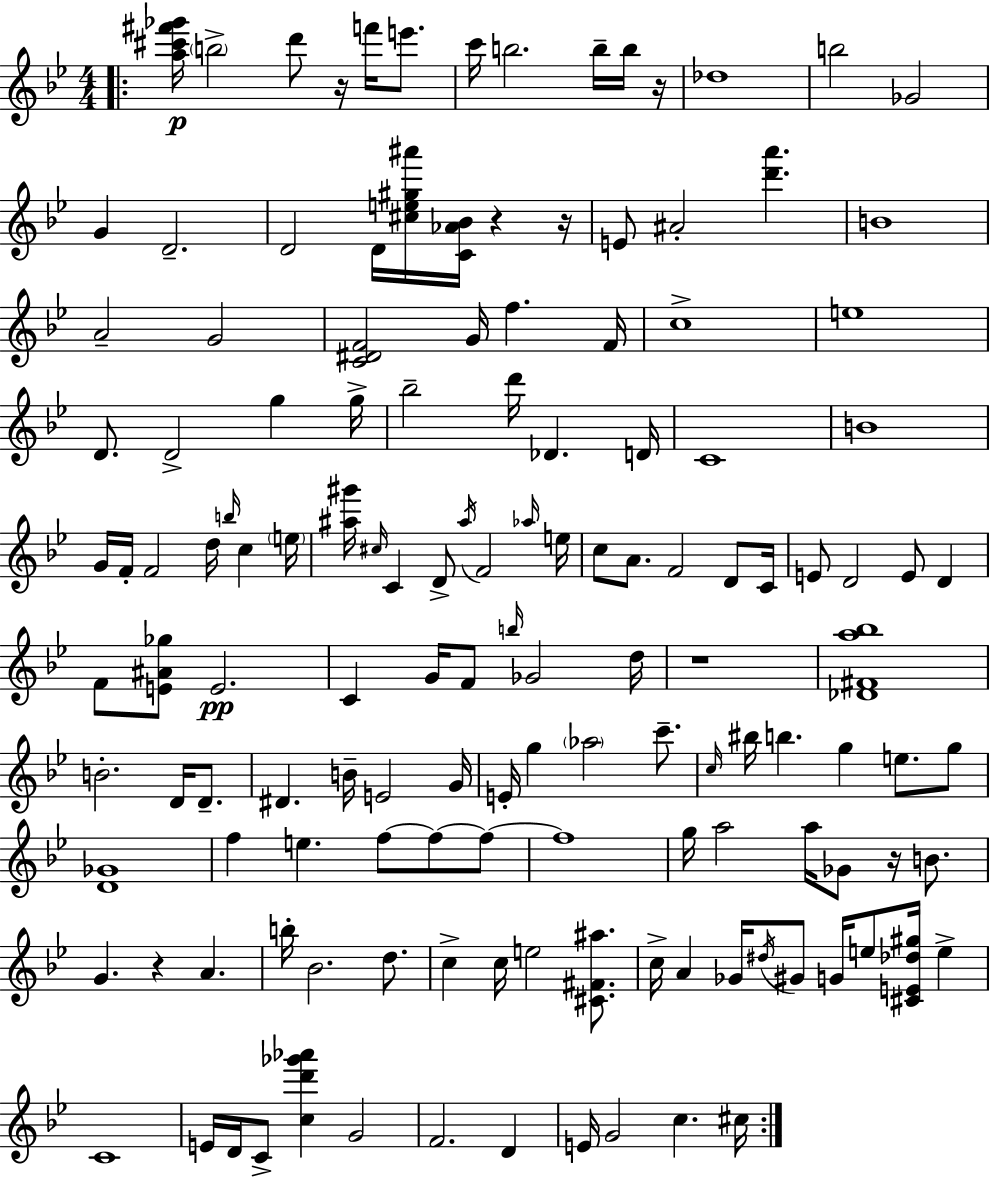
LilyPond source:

{
  \clef treble
  \numericTimeSignature
  \time 4/4
  \key bes \major
  \repeat volta 2 { \bar ".|:" <a'' cis''' fis''' ges'''>16\p \parenthesize b''2-> d'''8 r16 f'''16 e'''8. | c'''16 b''2. b''16-- b''16 r16 | des''1 | b''2 ges'2 | \break g'4 d'2.-- | d'2 d'16 <cis'' e'' gis'' ais'''>16 <c' aes' bes'>16 r4 r16 | e'8 ais'2-. <d''' a'''>4. | b'1 | \break a'2-- g'2 | <c' dis' f'>2 g'16 f''4. f'16 | c''1-> | e''1 | \break d'8. d'2-> g''4 g''16-> | bes''2-- d'''16 des'4. d'16 | c'1 | b'1 | \break g'16 f'16-. f'2 d''16 \grace { b''16 } c''4 \parenthesize e''16 | <ais'' gis'''>16 \grace { cis''16 } c'4 d'8-> \acciaccatura { ais''16 } f'2 \grace { aes''16 } e''16 | c''8 a'8. f'2 d'8 c'16 | e'8 d'2 e'8 d'4 | \break f'8 <e' ais' ges''>8 e'2.\pp | c'4 g'16 f'8 \grace { b''16 } ges'2 d''16 | r1 | <des' fis' a'' bes''>1 | \break b'2.-. d'16 d'8.-- | dis'4. b'16-- e'2 g'16 | e'16-. g''4 \parenthesize aes''2 c'''8.-- | \grace { c''16 } bis''16 b''4. g''4 e''8. g''8 | \break <d' ges'>1 | f''4 e''4. f''8~ f''8~ f''8~ | f''1 | g''16 a''2 a''16 ges'8 r16 b'8. | \break g'4. r4 a'4. | b''16-. bes'2. d''8. | c''4-> c''16 e''2 <cis' fis' ais''>8. | c''16-> a'4 ges'16 \acciaccatura { dis''16 } gis'8 g'16 e''8 <cis' e' des'' gis''>16 e''4-> | \break c'1 | e'16 d'16 c'8-> <c'' d''' ges''' aes'''>4 g'2 | f'2. d'4 | e'16 g'2 c''4. cis''16 | \break }
}